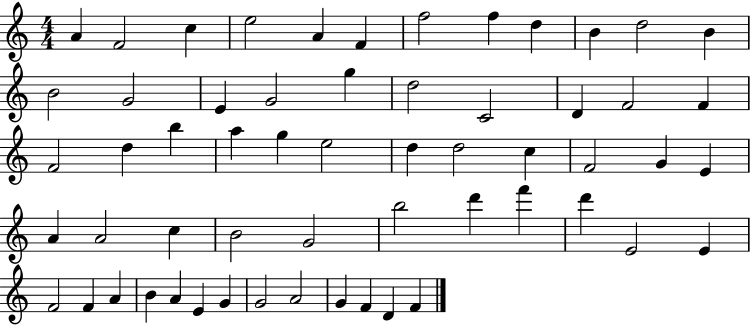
{
  \clef treble
  \numericTimeSignature
  \time 4/4
  \key c \major
  a'4 f'2 c''4 | e''2 a'4 f'4 | f''2 f''4 d''4 | b'4 d''2 b'4 | \break b'2 g'2 | e'4 g'2 g''4 | d''2 c'2 | d'4 f'2 f'4 | \break f'2 d''4 b''4 | a''4 g''4 e''2 | d''4 d''2 c''4 | f'2 g'4 e'4 | \break a'4 a'2 c''4 | b'2 g'2 | b''2 d'''4 f'''4 | d'''4 e'2 e'4 | \break f'2 f'4 a'4 | b'4 a'4 e'4 g'4 | g'2 a'2 | g'4 f'4 d'4 f'4 | \break \bar "|."
}